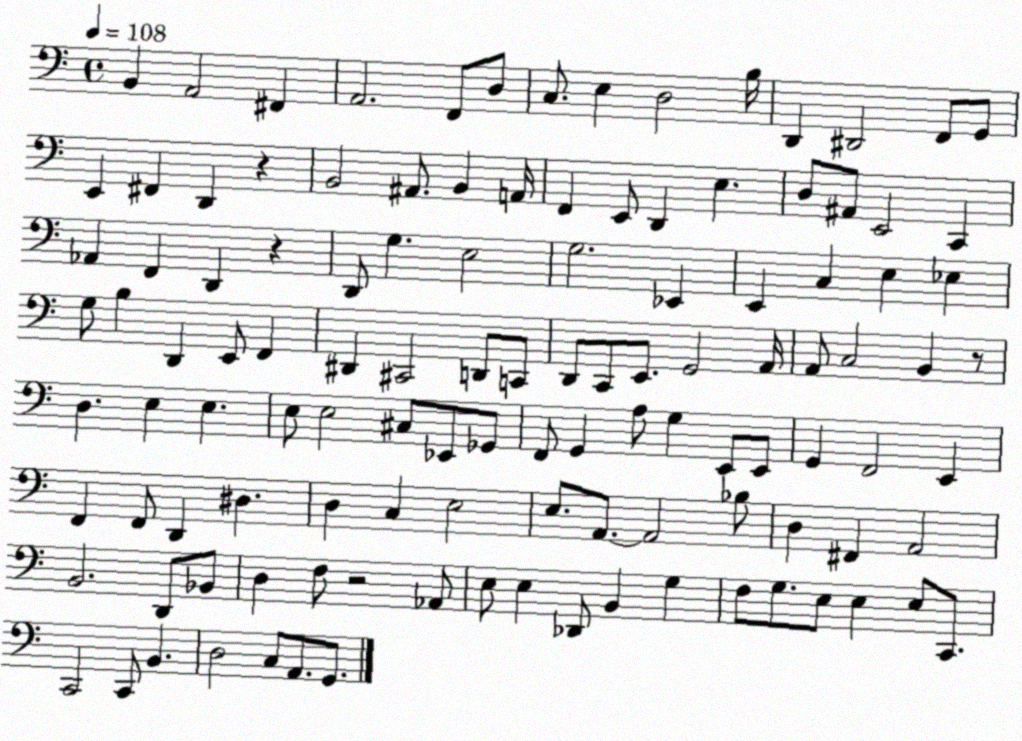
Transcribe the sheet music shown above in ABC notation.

X:1
T:
M:C
L:1/8
Q:1/4=108
K:C clef=bass
B,,2 A,,4 ^F,,2 | A,,6 F,, D, | C,3/2 E,2 D,4 B,/2 | D,,2 ^D,,4 F,, G,, |
E,,2 ^F,,2 D,,2 z2 | B,,4 ^A,,3/2 B,,2 =A,,/2 | F,,2 E,, D,,2 E,3 | D, ^A,, E,,4 C,,2 |
_A,,2 F,,2 D,,2 z2 | D,, G,3 E,4 | G,6 _E,,2 | E,,2 C,2 E,2 _E,2 |
G, B,2 D,,2 E,, F,,2 | ^D,,2 ^C,,4 =D,, =C,, | D,, C,, E,,3/2 G,,4 A,,/2 | A,, C,4 B,,2 z |
D,3 E,2 E,3 | E, E,4 ^C, _E,, _G,, | F,, G,,2 A, G,2 E,, E,, | G,,2 F,,4 E,,2 |
F,,2 F,, D,,2 ^D,3 | D,2 C,2 E,4 | E,3/2 A,,3/2- A,,4 _B, | D,2 ^F,,2 A,,4 |
B,,6 D,, _B,, | D,2 F, z4 _A,, | E, E,2 _D,, B,,2 G,2 | F, G,3/2 E, E,2 E, C,,3/2 |
C,,4 C,, B,,3 | D,4 C, A,,3/2 G,,3/2 |]